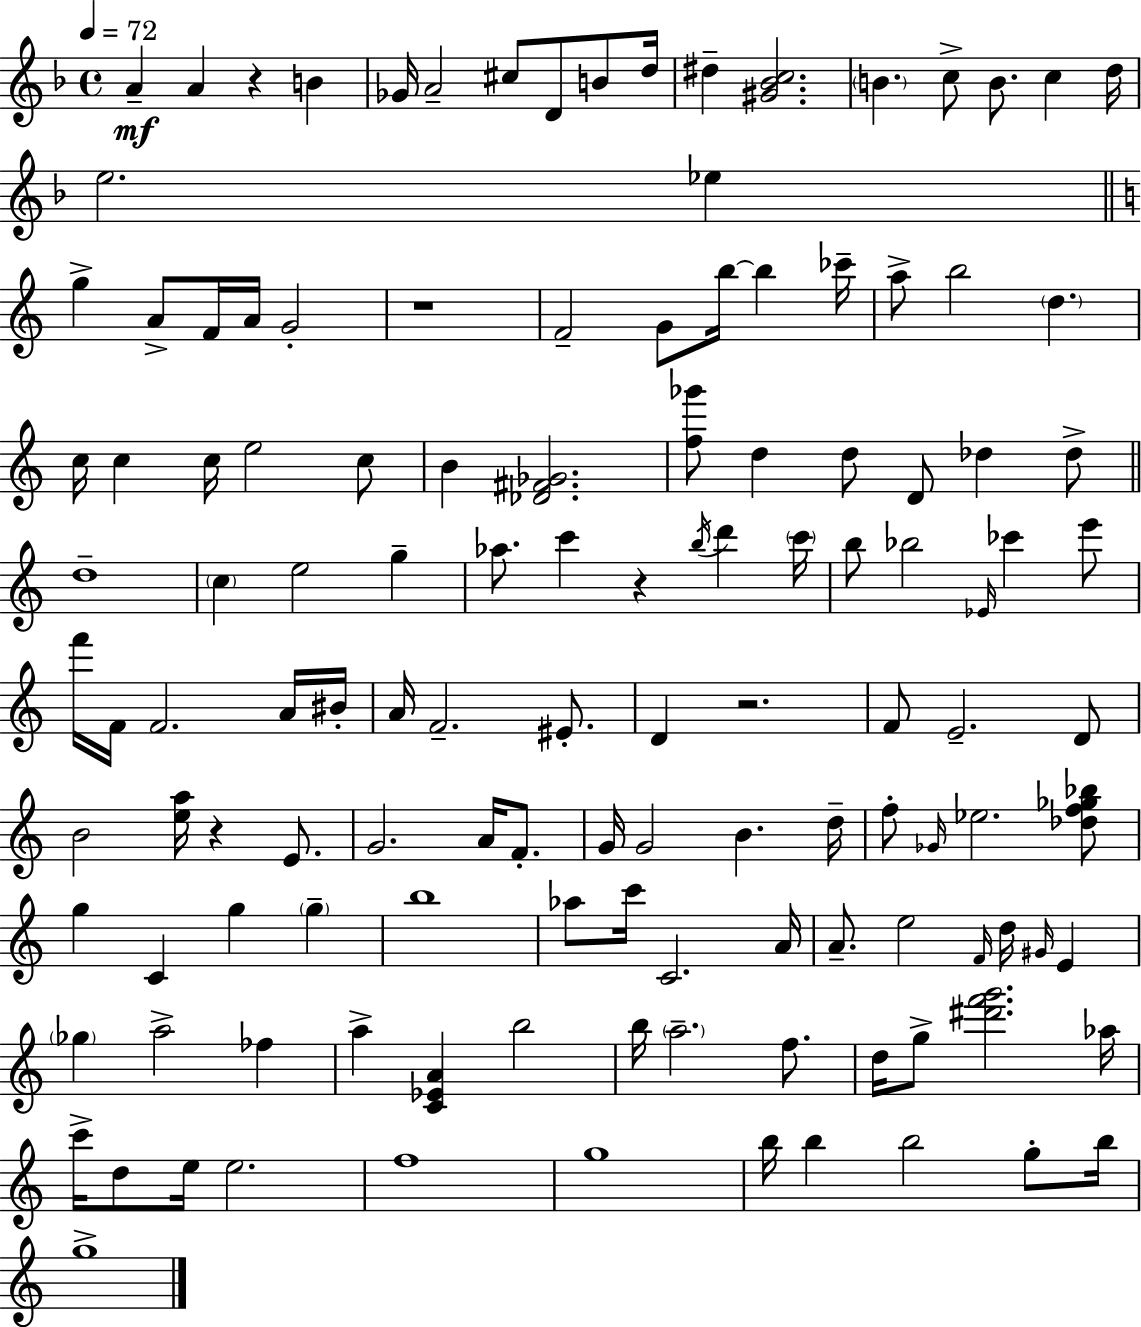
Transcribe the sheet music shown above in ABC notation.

X:1
T:
M:C
L:1/8
Q:1/4=72
K:F
!mf!!tenuto!A2 A2 z2 =B2 | _G/2 !tenuto!A4 ^c D =B d/2 | !tenuto!^d2 [^GBc]6 | =B3 !accent!c =B3/2 c2 d/2 |
e6 _e2 ||
K:C
!accent!g2 !accent!A F/2 A/2 .G4 | z8 | !tenuto!F4 G b/2- b2 !tenuto!_c'/2 | !accent!a b4 d3 |
c/2 c2 c/2 e4 c | B2 [_D^F_G]6 | [f_g'] d2 d D _d2 !accent!_d ||
K:C
!tenuto!d8 | c2 e4 !tenuto!g2 | _a3/2 c'2 z2 {/b/2} d'2 c'/2 | b _b4 {_E/2} _c'2 =e' |
f'/2 F/2 F6 A/2 .^B/2 | A/2 !tenuto!F6 .^E3/2 | D2 z6 | F !tenuto!E6 D |
B4 [ea]/2 z2 E3/2 | G6 A/2 .F3/2 | G/2 G4 B3 !tenuto!d/2 | .f {_G/2} _e6 [_df_g_b] |
g2 C2 g2 !tenuto!g2 | b8 | _a c'/2 C6 =A/2 | !tenuto!A3/2 e4 {F/2} d/2 {^G/2} E2 |
_g2 !accent!a4 _f2 | !accent!a2 [C_EA]2 b4 | b/2 !tenuto!a6 f3/2 | d/2 !accent!g [^d'f'g']6 _a/2 |
!accent!c'/2 d e/2 e6 | f8 | g8 | b/2 b2 b4 .g b/2 |
!accent!g8 |]